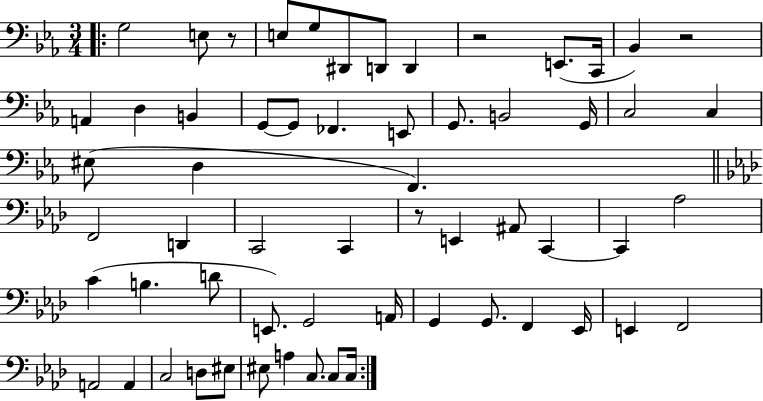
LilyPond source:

{
  \clef bass
  \numericTimeSignature
  \time 3/4
  \key ees \major
  \repeat volta 2 { \bar ".|:" g2 e8 r8 | e8 g8 dis,8 d,8 d,4 | r2 e,8.( c,16 | bes,4) r2 | \break a,4 d4 b,4 | g,8~ g,8 fes,4. e,8 | g,8. b,2 g,16 | c2 c4 | \break eis8( d4 f,4.) | \bar "||" \break \key aes \major f,2 d,4 | c,2 c,4 | r8 e,4 ais,8 c,4~ | c,4 aes2 | \break c'4( b4. d'8 | e,8.) g,2 a,16 | g,4 g,8. f,4 ees,16 | e,4 f,2 | \break a,2 a,4 | c2 d8 eis8 | eis8 a4 c8. c8 c16 | }
}